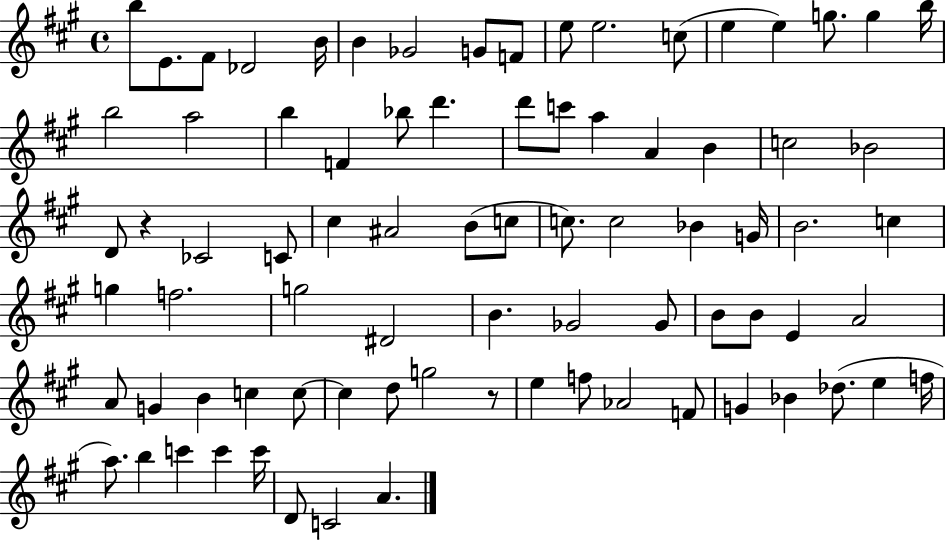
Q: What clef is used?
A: treble